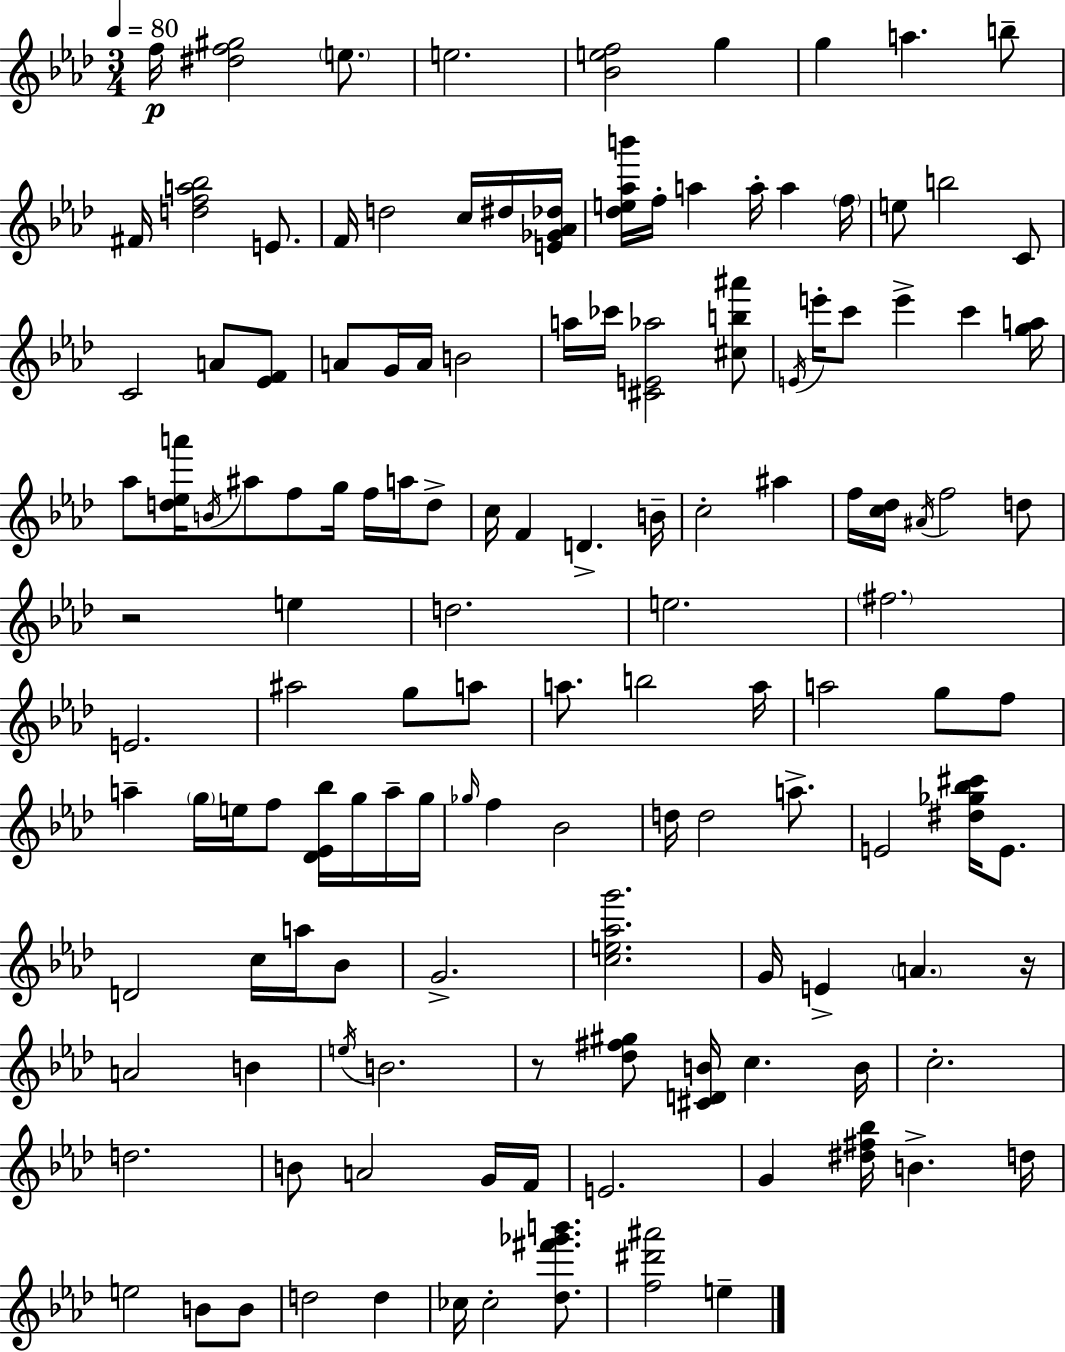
X:1
T:
M:3/4
L:1/8
Q:1/4=80
K:Fm
!p!f/2 [^df^g]4 =e3/2 | =e6 | [B=ef]4 g2 | g2 =a3 !tenuto!=b |
^F/2 [=d=f=ab]4 =E3/2 | F/2 =d4 c/2 ^d/2 [=E_GA_d]/2 | [d=ea=b']/2 .f/2 =a2 .=a/2 =a2 f/2 | =e =b4 C |
C4 =A [EF] | =A G/2 =A/2 =B4 | =a/2 _c'/2 [^C=E_a]4 [^c=b^a'] | {/=E/2} .=e'/2 c' !accent!=e'2 c'2 [g=a]/2 |
a [=de=a']/2 {/=B/2} ^a f g/2 f/2 =a/2 !accent!=d | c/2 F2 !accent!=D3 !tenuto!=B/2 | .c4 ^a2 | f/2 [cd]/2 {/^A/2} f4 =d |
z4 =e2 | =d6 | =e6 | ^f6 |
=E6 | ^a4 g =a | =a3/2 =b4 =a/2 | =a4 g f |
!tenuto!=a2 g/2 =e/2 f [D_Eb]/2 g/2 !tenuto!=a/2 g/2 | {_g/2} f2 B4 | =d/2 =d4 !accent!=a3/2 | =E4 [^d_gb^c']/2 =E3/2 |
=D4 c/2 =a/2 B | !accent!G6 | [c=eag']6 | G/2 !accent!=E2 =A3 z/2 |
=A4 =B2 | {/=e/2} =B6 | z [d^f^g] [^C=D=B]/2 =c3 =B/2 | .c6 |
=d6 | =B =A4 G/2 F/2 | =E6 | G2 [^d^fb]/2 !accent!=B3 =d/2 |
=e4 =B =B | =d4 =d2 | _c/2 ._c4 [d^f'_g'=b']3/2 | [f^d'^a']4 !tenuto!=e2 |]